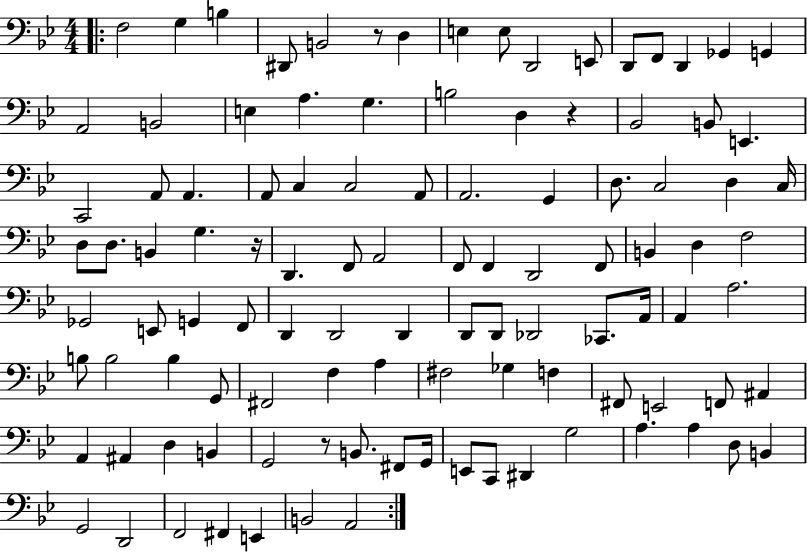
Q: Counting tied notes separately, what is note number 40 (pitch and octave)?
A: D3